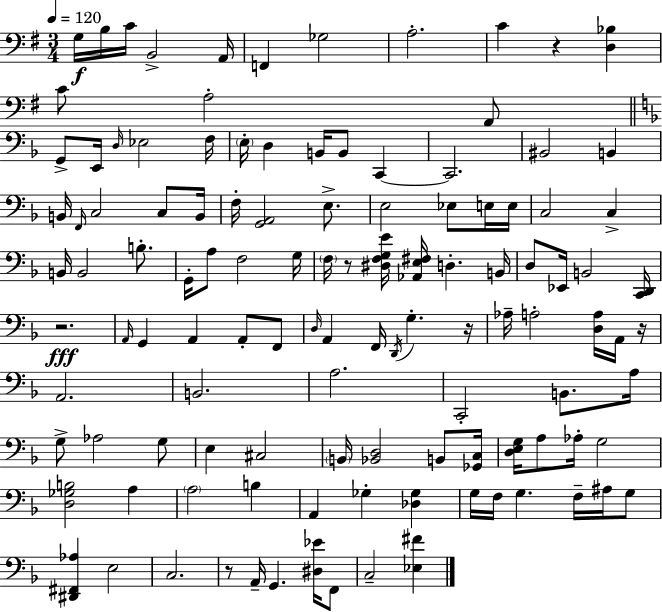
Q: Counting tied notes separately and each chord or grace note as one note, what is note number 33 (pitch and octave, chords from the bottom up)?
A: [G2,A2]